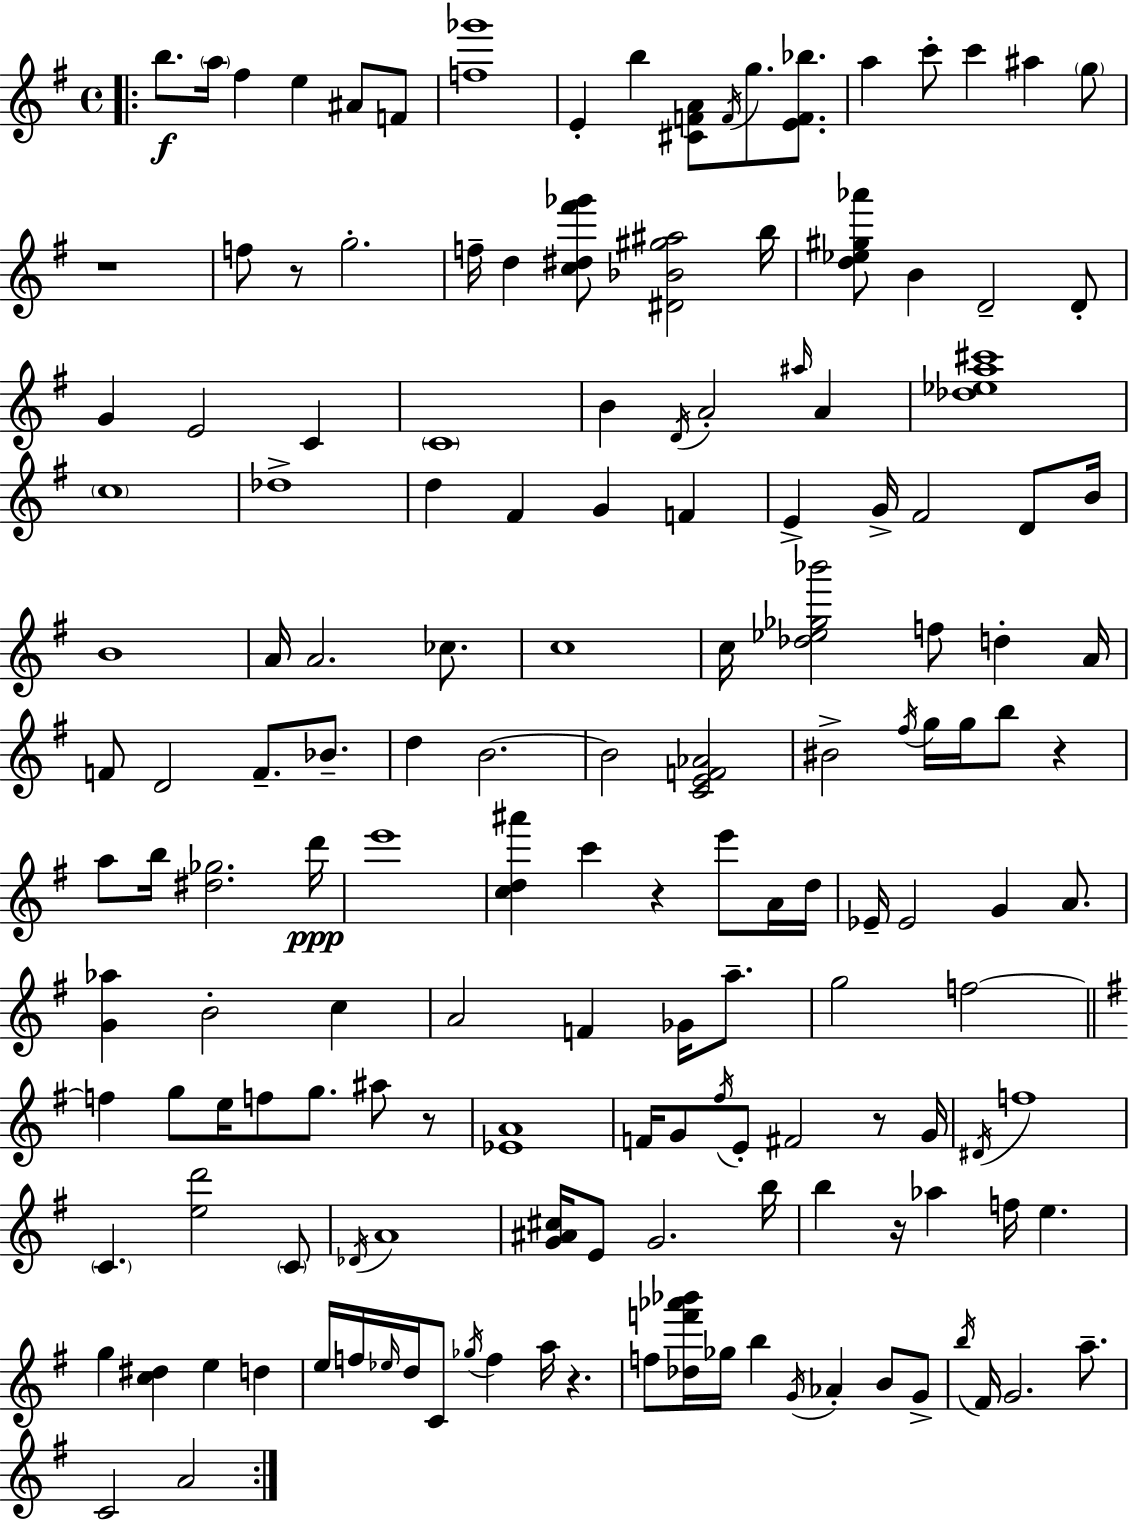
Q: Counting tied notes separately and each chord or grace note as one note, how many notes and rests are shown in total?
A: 158